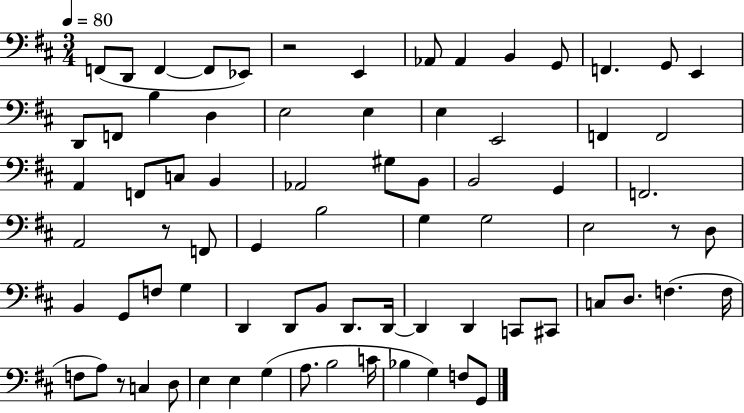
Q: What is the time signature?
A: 3/4